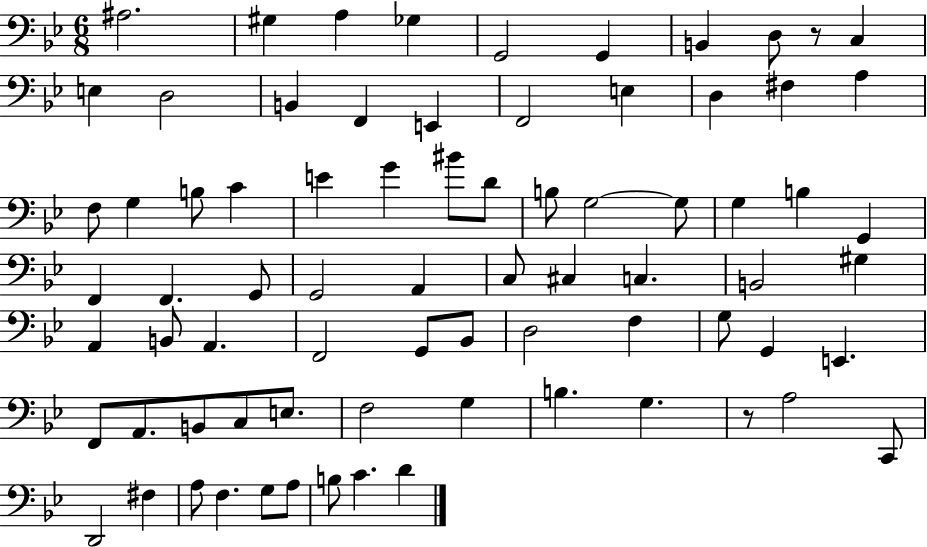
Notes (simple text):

A#3/h. G#3/q A3/q Gb3/q G2/h G2/q B2/q D3/e R/e C3/q E3/q D3/h B2/q F2/q E2/q F2/h E3/q D3/q F#3/q A3/q F3/e G3/q B3/e C4/q E4/q G4/q B#4/e D4/e B3/e G3/h G3/e G3/q B3/q G2/q F2/q F2/q. G2/e G2/h A2/q C3/e C#3/q C3/q. B2/h G#3/q A2/q B2/e A2/q. F2/h G2/e Bb2/e D3/h F3/q G3/e G2/q E2/q. F2/e A2/e. B2/e C3/e E3/e. F3/h G3/q B3/q. G3/q. R/e A3/h C2/e D2/h F#3/q A3/e F3/q. G3/e A3/e B3/e C4/q. D4/q